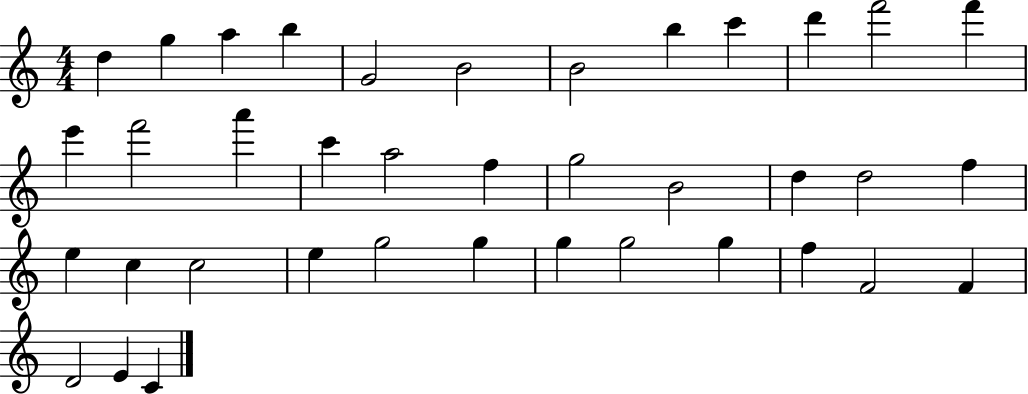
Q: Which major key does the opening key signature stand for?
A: C major